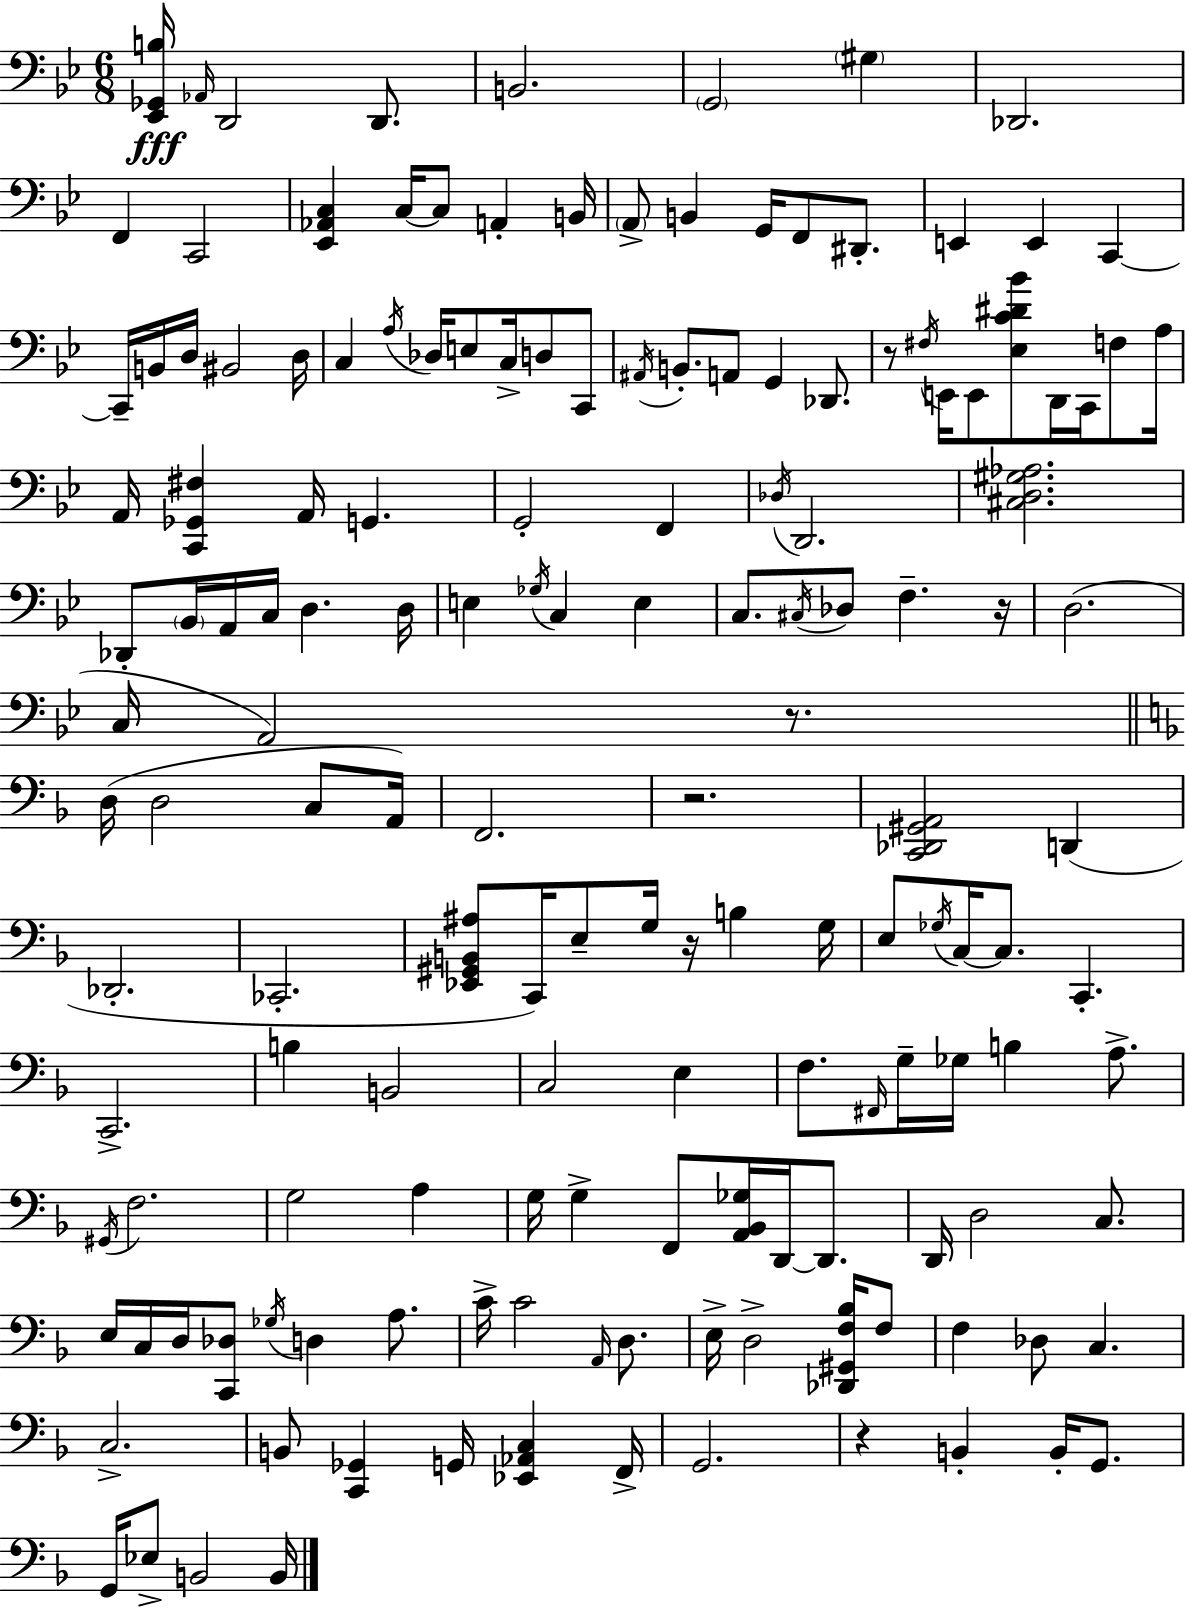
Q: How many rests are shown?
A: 6